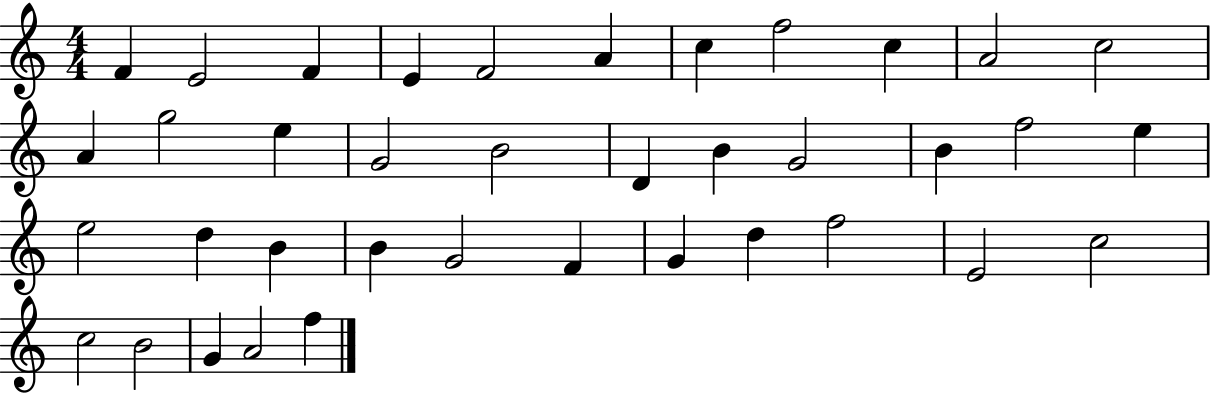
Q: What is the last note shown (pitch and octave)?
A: F5